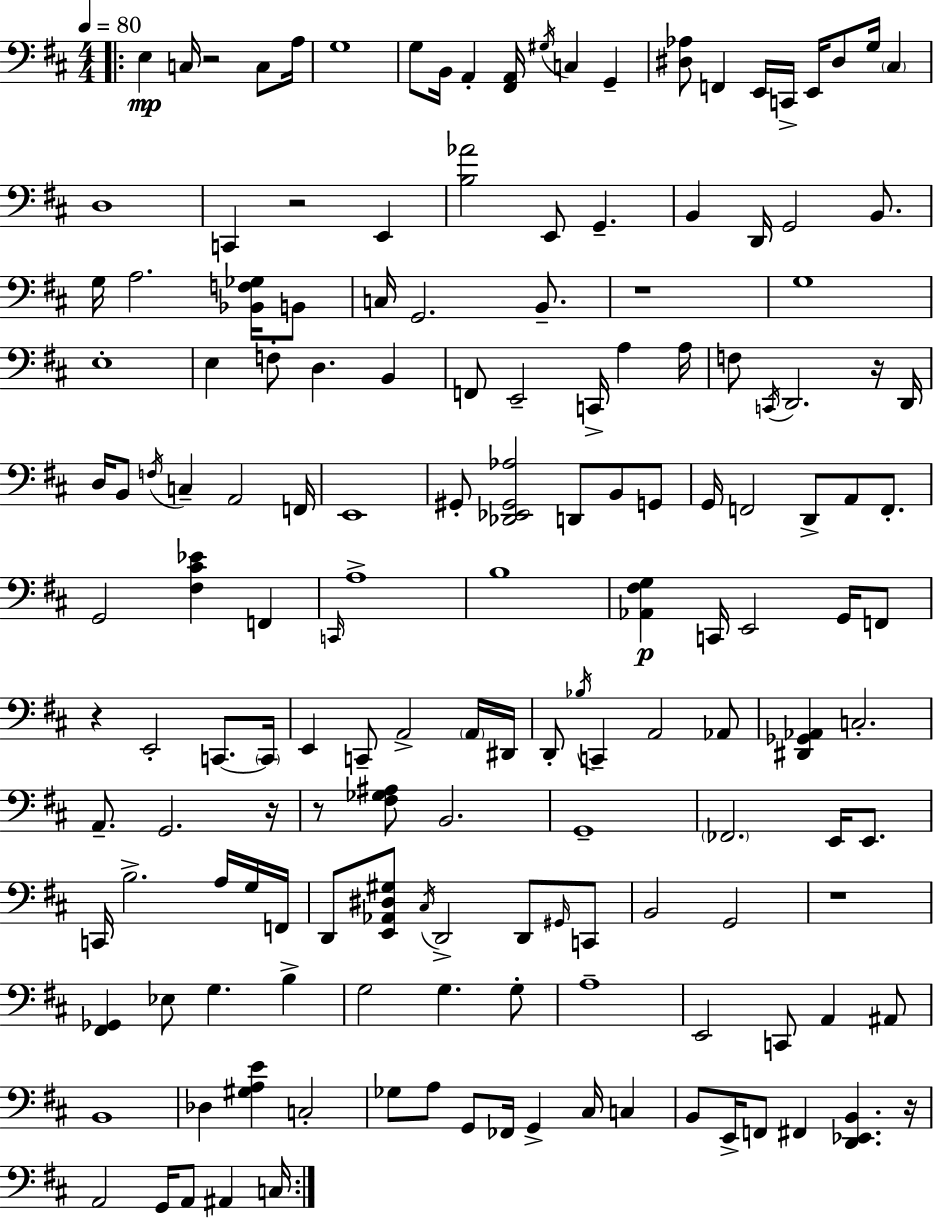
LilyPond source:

{
  \clef bass
  \numericTimeSignature
  \time 4/4
  \key d \major
  \tempo 4 = 80
  \repeat volta 2 { \bar ".|:" e4\mp c16 r2 c8 a16 | g1 | g8 b,16 a,4-. <fis, a,>16 \acciaccatura { gis16 } c4 g,4-- | <dis aes>8 f,4 e,16 c,16-> e,16 dis8 g16 \parenthesize cis4 | \break d1 | c,4 r2 e,4 | <b aes'>2 e,8 g,4.-- | b,4 d,16 g,2 b,8. | \break g16 a2. <bes, f ges>16 b,8 | c16 g,2. b,8.-- | r1 | g1 | \break e1-. | e4 f8-. d4. b,4 | f,8 e,2-- c,16-> a4 a16 | f8 \acciaccatura { c,16 } d,2. r16 d,16 | \break d16 b,8 \acciaccatura { f16 } c4-- a,2 f,16 | e,1 | gis,8-. <des, ees, gis, aes>2 d,8 b,8 g,8 | g,16 f,2 d,8-> a,8 f,8.-. | \break g,2 <fis cis' ees'>4 f,4 | \grace { c,16 } a1-> | b1 | <aes, fis g>4\p c,16 e,2 g,16 f,8 | \break r4 e,2-. c,8.~ \parenthesize c,16 | e,4 c,8-- a,2-> \parenthesize a,16 dis,16 | d,8-. \acciaccatura { bes16 } c,4-- a,2 aes,8 | <dis, ges, aes,>4 c2.-. | \break a,8.-- g,2. r16 | r8 <fis ges ais>8 b,2. | g,1-- | \parenthesize fes,2. e,16 e,8. | \break c,16 b2.-> a16 g16 f,16 | d,8 <e, aes, dis gis>8 \acciaccatura { cis16 } d,2-> d,8 \grace { gis,16 } c,8 | b,2 g,2 | r1 | \break <fis, ges,>4 ees8 g4. b4-> | g2 g4. g8-. | a1-- | e,2 c,8 a,4 ais,8 | \break b,1 | des4 <gis a e'>4 c2-. | ges8 a8 g,8 fes,16 g,4-> cis16 c4 | b,8 e,16-> f,8 fis,4 <d, ees, b,>4. r16 | \break a,2 g,16 a,8 ais,4 c16 | }
}